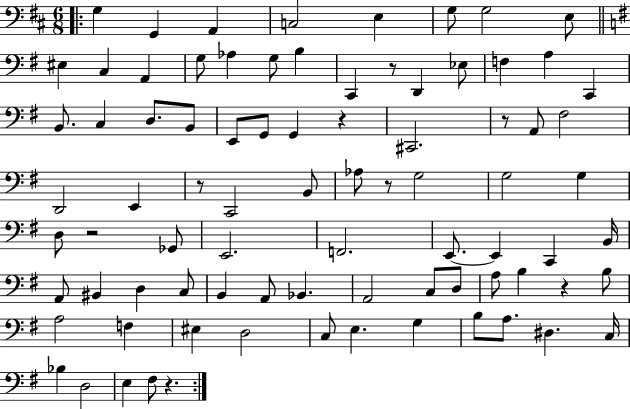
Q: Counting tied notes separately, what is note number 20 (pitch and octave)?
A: A3